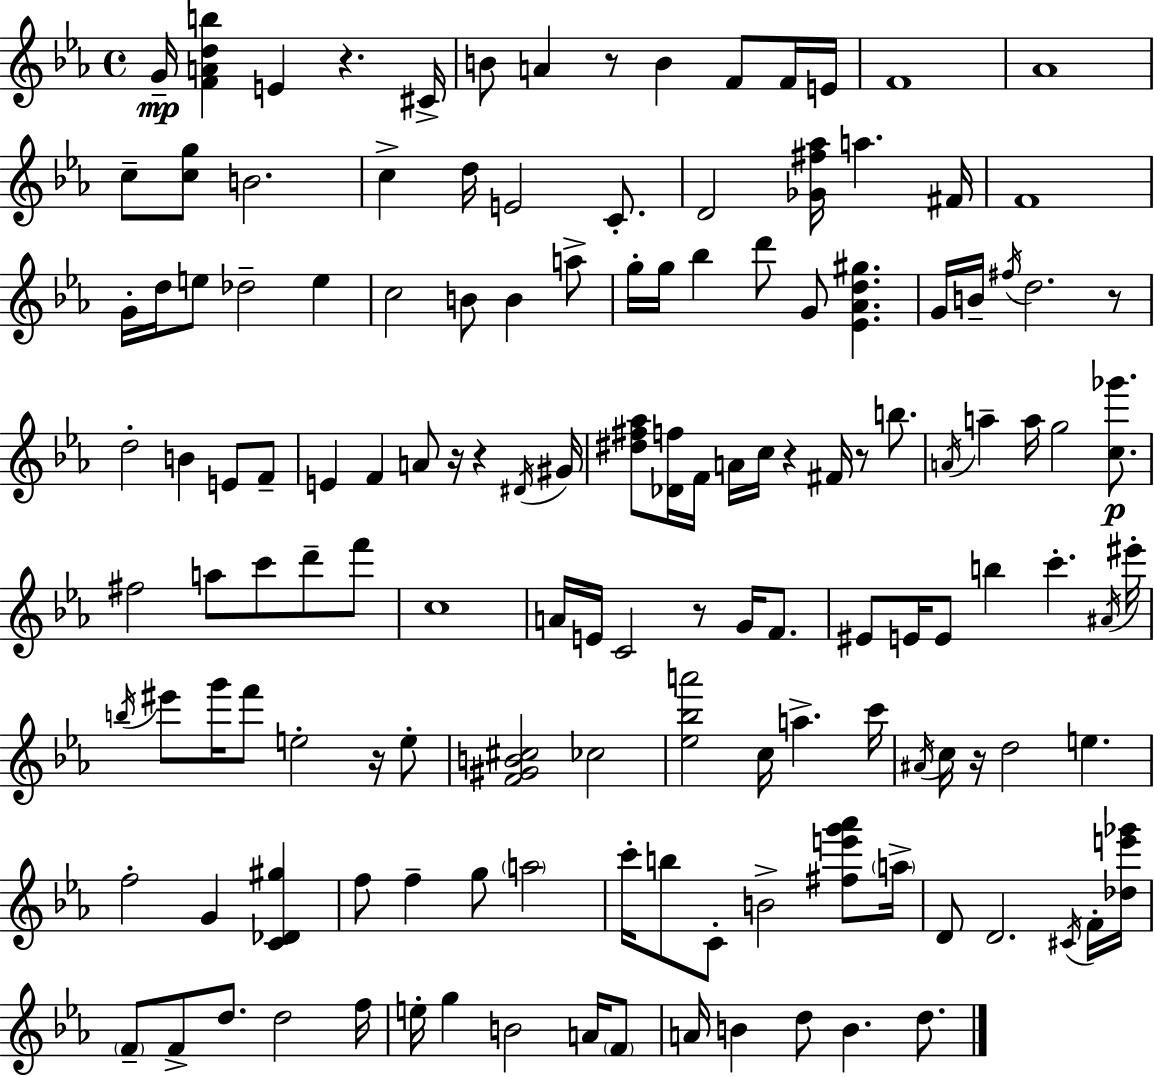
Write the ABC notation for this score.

X:1
T:
M:C
L:1/8
K:Eb
!mp!!tenuto!G/2 [F=Ad=b]2 =E2 z3 !accent!^C/2 | =B =A2 z =B2 F F/2 =E/2 | F8 | A8 |
!tenuto!c [cg] =B6 | !accent!c2 d/2 =E4 .C3/2 | D4 [_G^fa]/2 =a3 ^F/2 | F8 |
.G/2 d/2 =e !tenuto!_d4 =e2 | c4 =B =B2 !accent!=a | .g/2 g/2 b2 d' G [EAd^g]3 | G/2 !tenuto!=B/2 {/^f/2} d6 z |
.d4 =B2 =E !tenuto!F | =E2 F2 =A z/2 z2 {/^D/2} ^G/2 | [^d^fa] [_D=f]/2 =F/2 =A/2 c/2 z2 ^F/2 z =b3/2 | {/=A/2} !tenuto!=a2 =a/2 g4 !p![c_g']3/2 |
^f4 =a c' !tenuto!d' =f' | c8 | =A/2 =E/2 C4 z G/2 F3/2 | ^E =E/2 =E =b2 .c'3 {/^A/2} .^e'/2 |
{/=b/2} ^e' g'/2 f' .=e4 z/2 .=e | [F^G=B^c]4 _c4 | [eb=a']4 c/2 !accent!=a3 c'/2 | {/^A/2} c/2 z/2 d4 =e3 |
.f4 G2 [C_D^g]2 | f !tenuto!f2 g =a4 | .c'/2 =b .C !accent!=B4 [^f=e'g'a'] !accent!=a/2 | D D6 {/^C/2} .F/2 [_d=e'_g']/2 |
!tenuto!F !accent!F d3/2 d4 f/2 | .=e/2 g2 =B4 =A/2 F | =A/2 =B2 d =B3 d3/2 |]